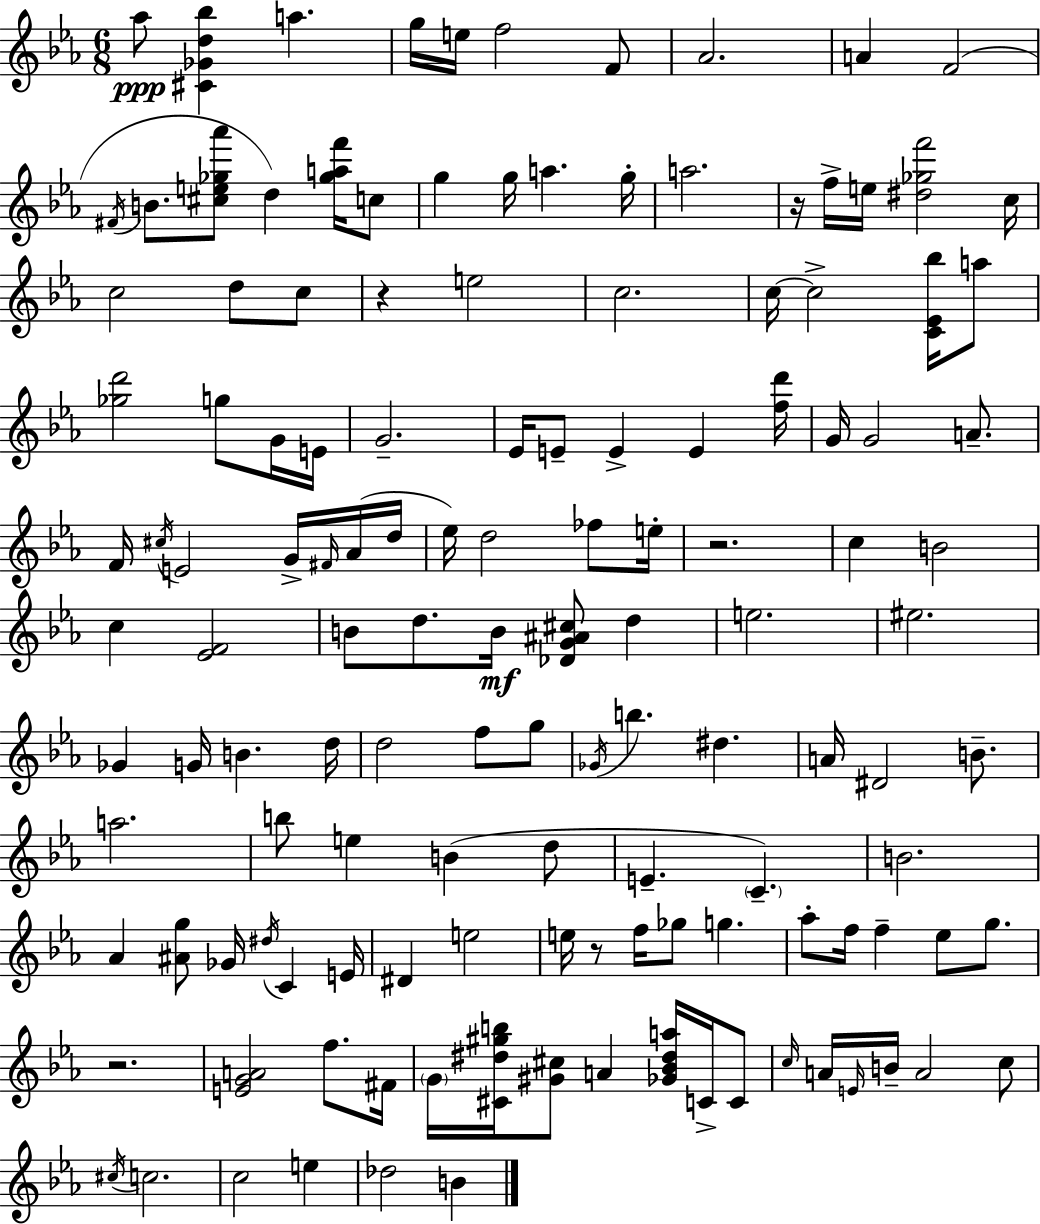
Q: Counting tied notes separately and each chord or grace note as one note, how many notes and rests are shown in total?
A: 134